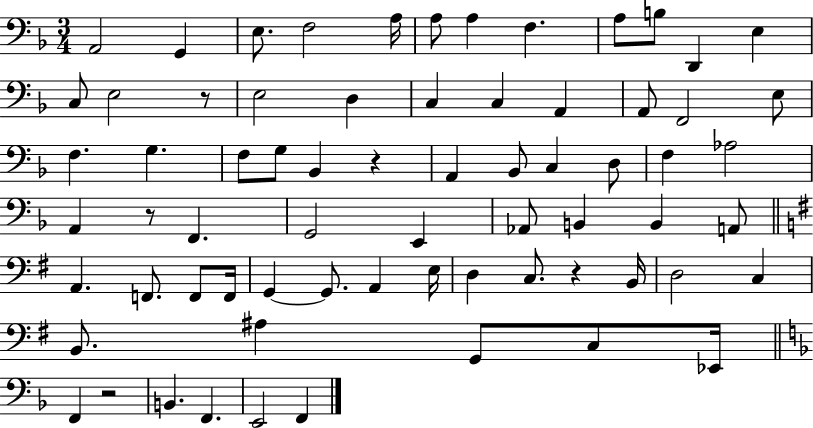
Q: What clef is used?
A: bass